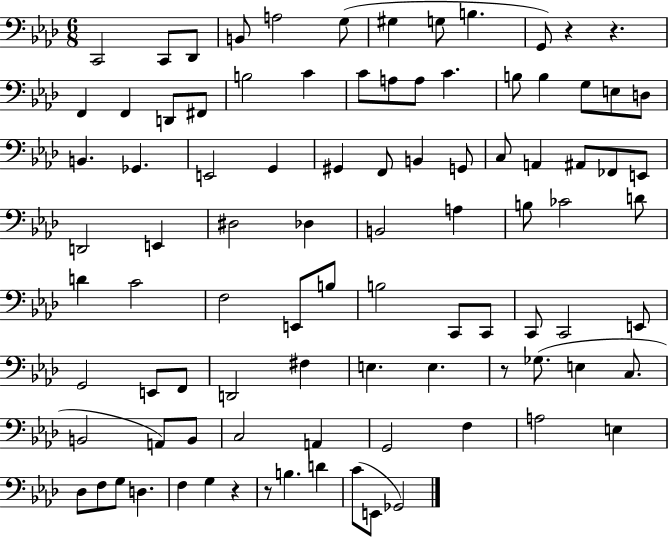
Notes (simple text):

C2/h C2/e Db2/e B2/e A3/h G3/e G#3/q G3/e B3/q. G2/e R/q R/q. F2/q F2/q D2/e F#2/e B3/h C4/q C4/e A3/e A3/e C4/q. B3/e B3/q G3/e E3/e D3/e B2/q. Gb2/q. E2/h G2/q G#2/q F2/e B2/q G2/e C3/e A2/q A#2/e Fb2/e E2/e D2/h E2/q D#3/h Db3/q B2/h A3/q B3/e Cb4/h D4/e D4/q C4/h F3/h E2/e B3/e B3/h C2/e C2/e C2/e C2/h E2/e G2/h E2/e F2/e D2/h F#3/q E3/q. E3/q. R/e Gb3/e. E3/q C3/e. B2/h A2/e B2/e C3/h A2/q G2/h F3/q A3/h E3/q Db3/e F3/e G3/e D3/q. F3/q G3/q R/q R/e B3/q. D4/q C4/e E2/e Gb2/h